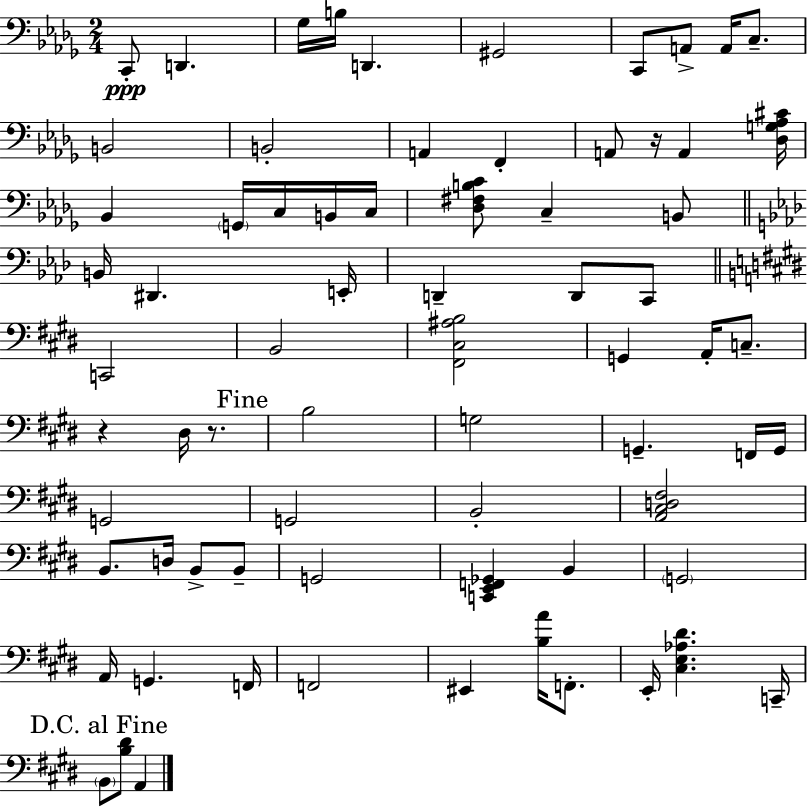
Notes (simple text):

C2/e D2/q. Gb3/s B3/s D2/q. G#2/h C2/e A2/e A2/s C3/e. B2/h B2/h A2/q F2/q A2/e R/s A2/q [Db3,G3,Ab3,C#4]/s Bb2/q G2/s C3/s B2/s C3/s [Db3,F#3,B3,C4]/e C3/q B2/e B2/s D#2/q. E2/s D2/q D2/e C2/e C2/h B2/h [F#2,C#3,A#3,B3]/h G2/q A2/s C3/e. R/q D#3/s R/e. B3/h G3/h G2/q. F2/s G2/s G2/h G2/h B2/h [A2,C#3,D3,F#3]/h B2/e. D3/s B2/e B2/e G2/h [C2,E2,F2,Gb2]/q B2/q G2/h A2/s G2/q. F2/s F2/h E#2/q [B3,A4]/s F2/e. E2/s [C#3,E3,Ab3,D#4]/q. C2/s B2/e [B3,D#4]/e A2/q